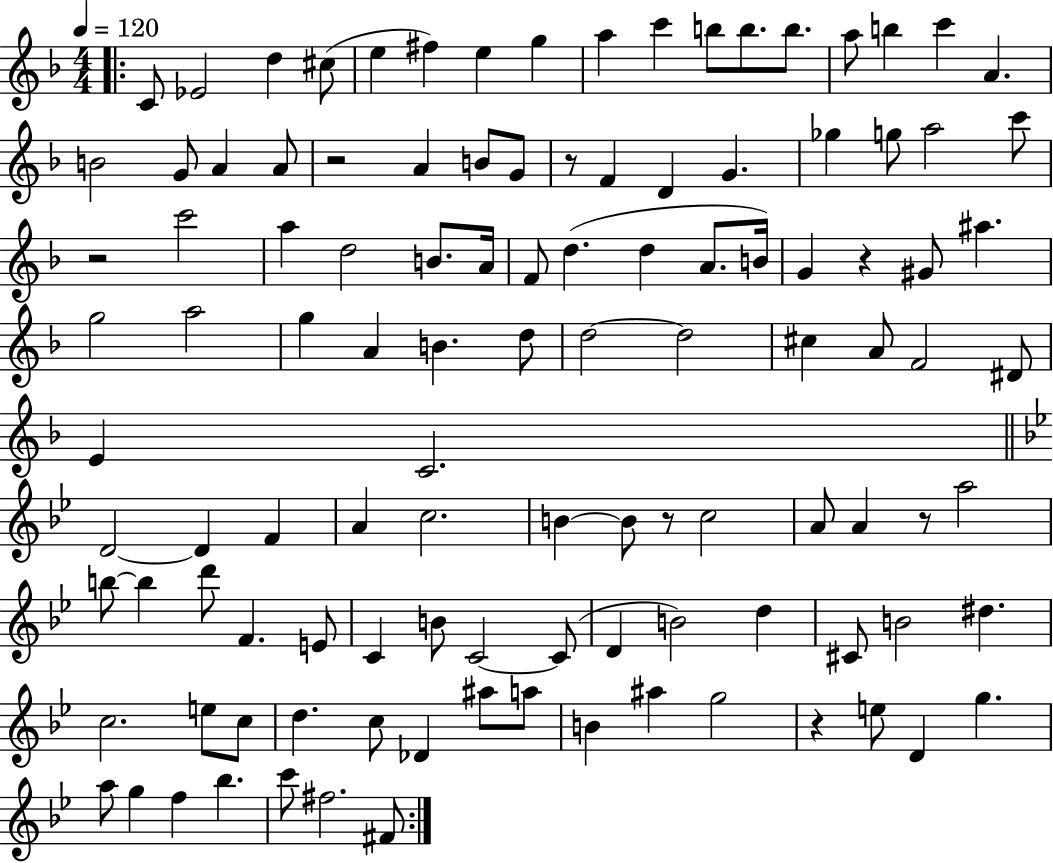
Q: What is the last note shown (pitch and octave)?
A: F#4